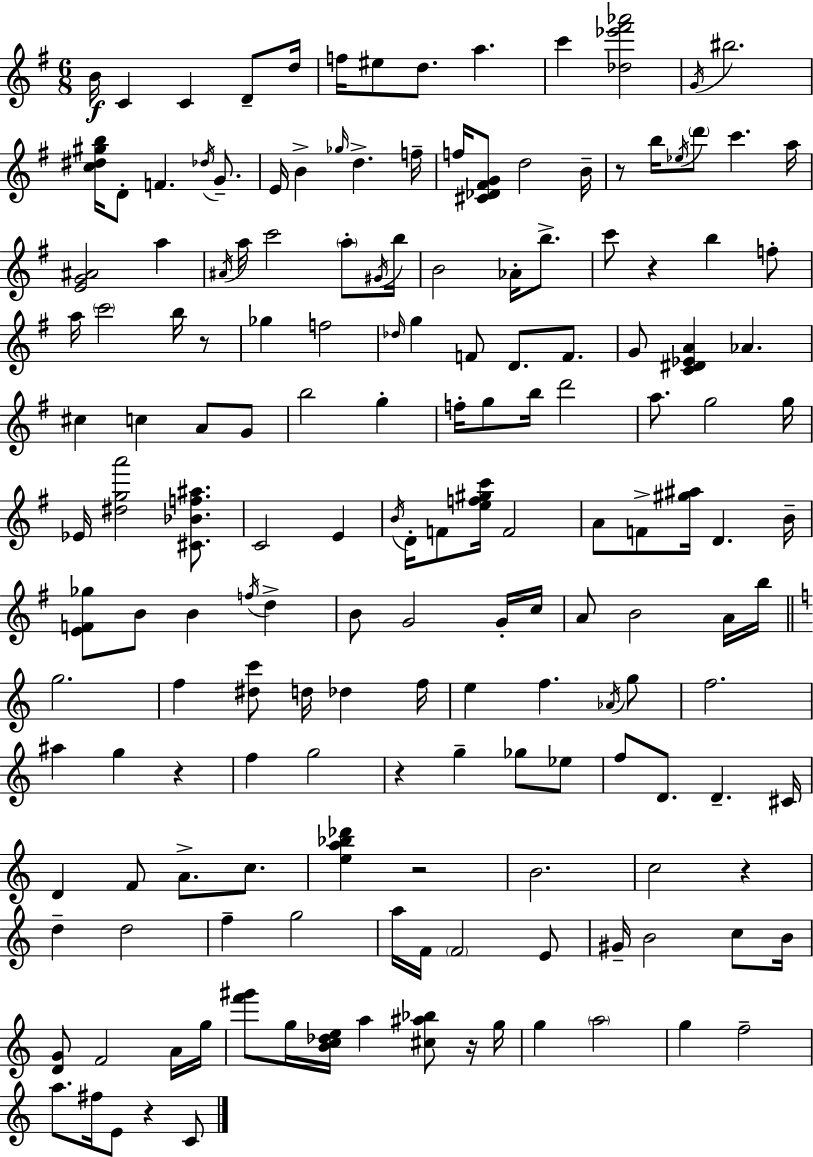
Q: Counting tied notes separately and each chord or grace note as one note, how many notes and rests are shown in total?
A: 168